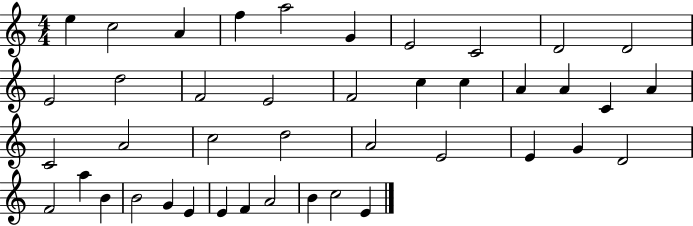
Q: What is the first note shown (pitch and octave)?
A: E5